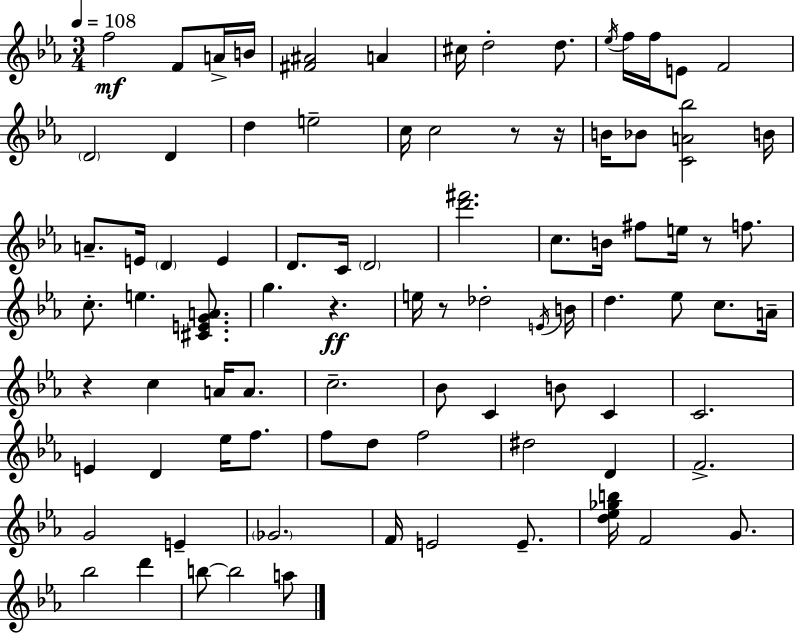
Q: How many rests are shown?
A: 6